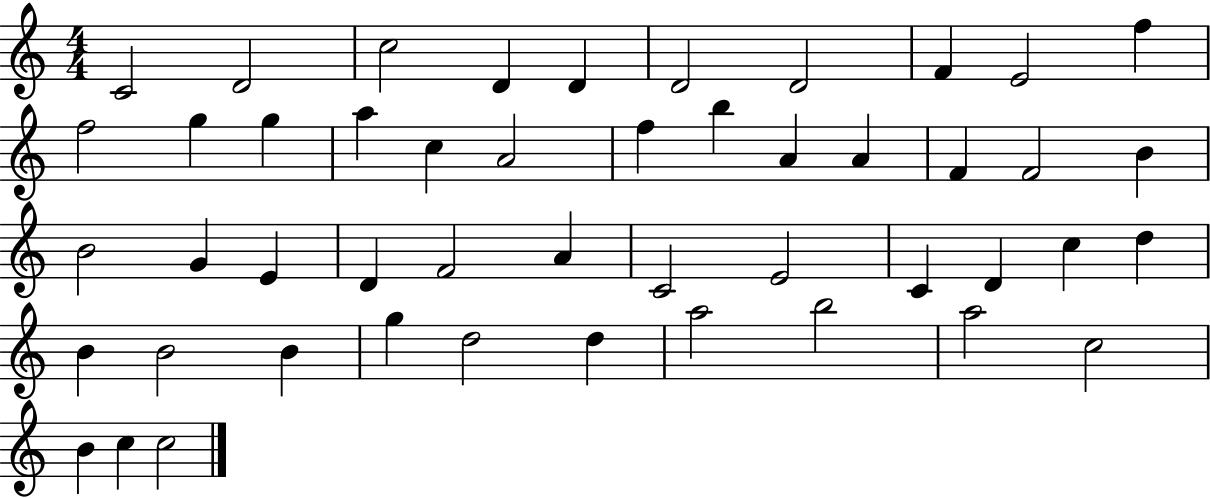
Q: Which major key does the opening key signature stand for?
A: C major